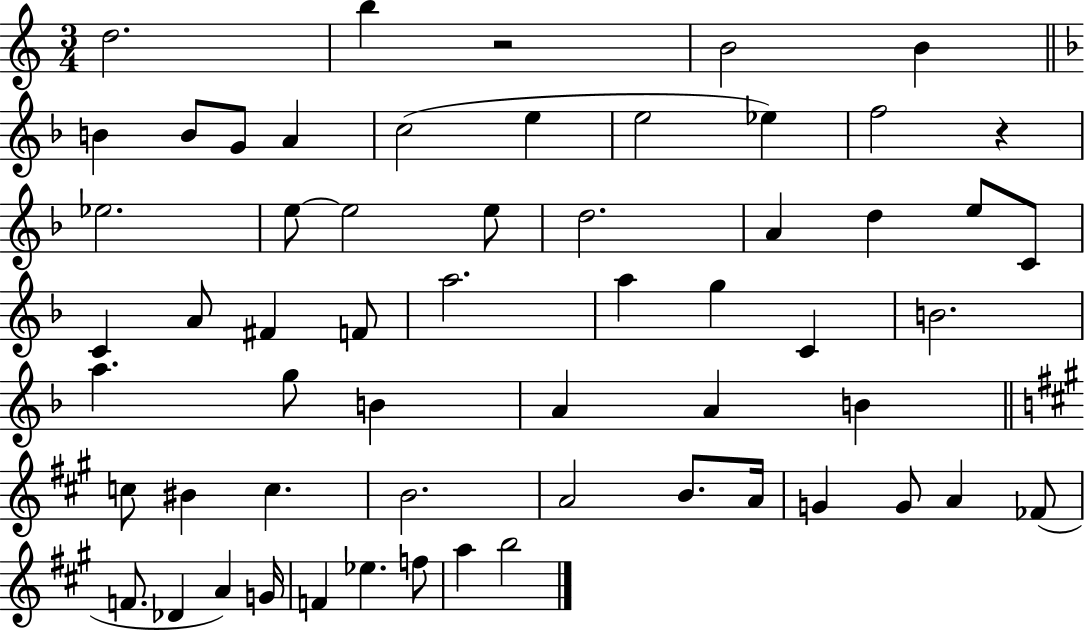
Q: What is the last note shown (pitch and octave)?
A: B5